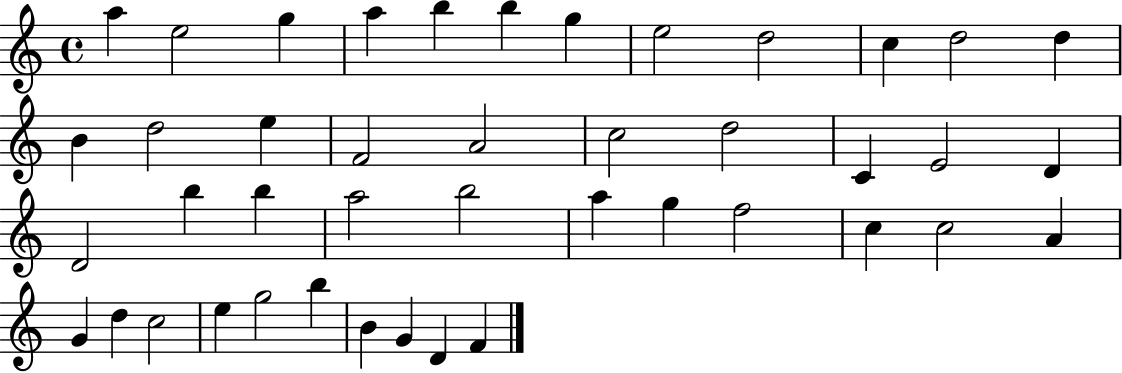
X:1
T:
M:C
L:1/8
K:C
a2 e4 g2 | a2 b2 b2 g2 | e4 d4 | c2 d4 d2 |
B2 d4 e2 | F4 A4 | c4 d4 | C2 E4 D2 |
D4 b2 b2 | a4 b4 | a2 g2 f4 | c2 c4 A2 |
G2 d2 c4 | e2 g4 b2 | B2 G2 D2 F2 |]